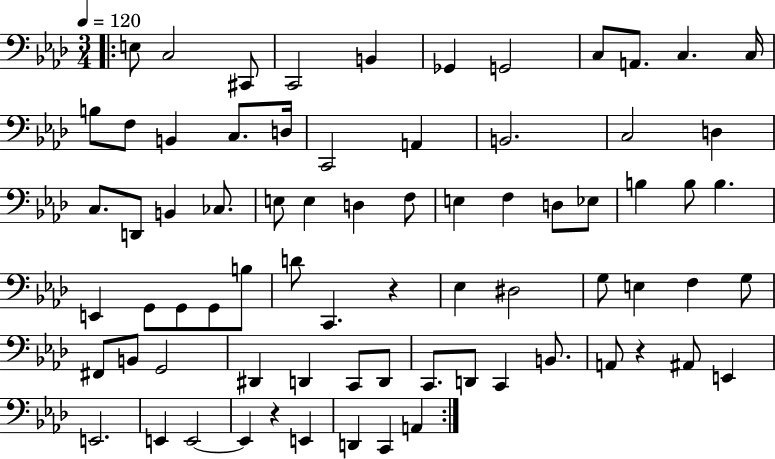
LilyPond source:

{
  \clef bass
  \numericTimeSignature
  \time 3/4
  \key aes \major
  \tempo 4 = 120
  \repeat volta 2 { \bar ".|:" e8 c2 cis,8 | c,2 b,4 | ges,4 g,2 | c8 a,8. c4. c16 | \break b8 f8 b,4 c8. d16 | c,2 a,4 | b,2. | c2 d4 | \break c8. d,8 b,4 ces8. | e8 e4 d4 f8 | e4 f4 d8 ees8 | b4 b8 b4. | \break e,4 g,8 g,8 g,8 b8 | d'8 c,4. r4 | ees4 dis2 | g8 e4 f4 g8 | \break fis,8 b,8 g,2 | dis,4 d,4 c,8 d,8 | c,8. d,8 c,4 b,8. | a,8 r4 ais,8 e,4 | \break e,2. | e,4 e,2~ | e,4 r4 e,4 | d,4 c,4 a,4 | \break }
}